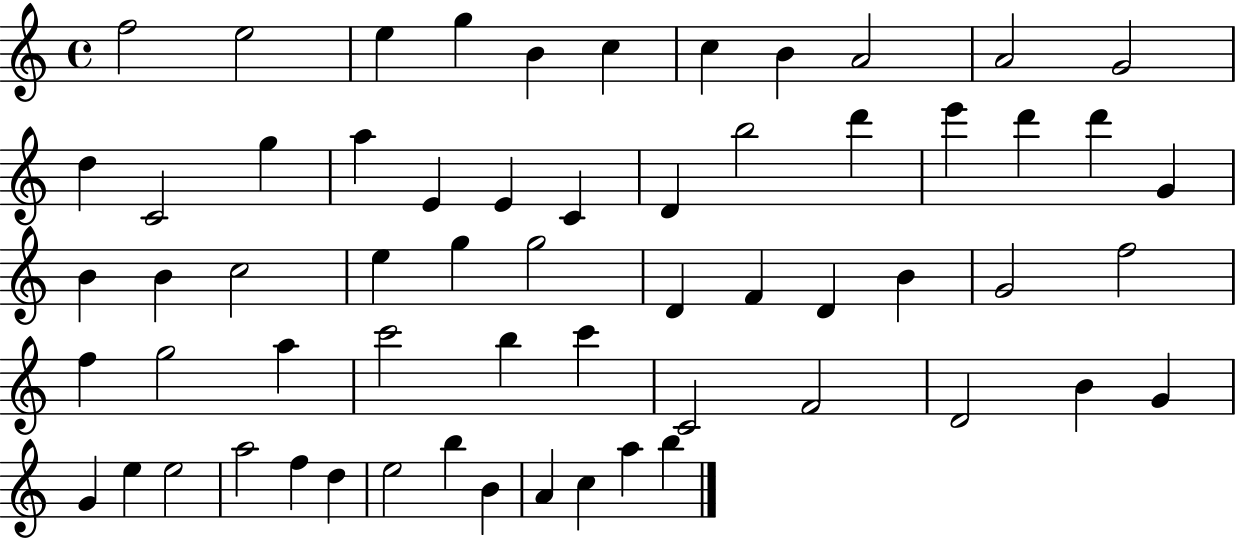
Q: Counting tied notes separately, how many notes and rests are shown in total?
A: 61